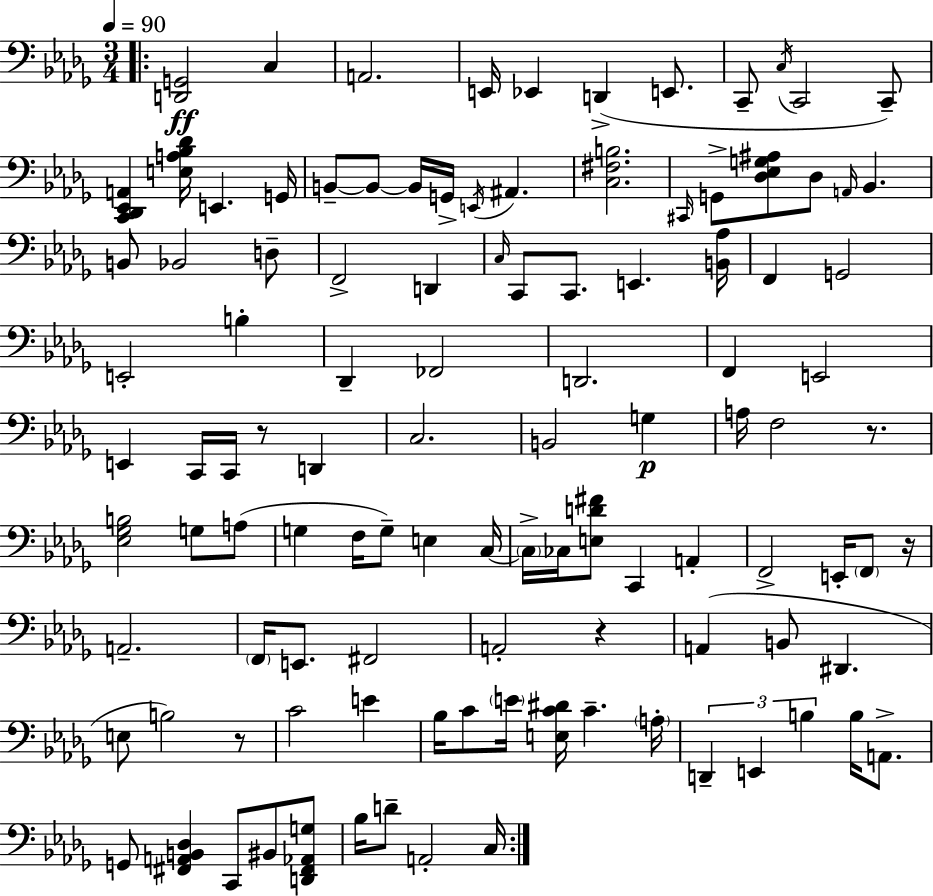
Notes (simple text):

[D2,G2]/h C3/q A2/h. E2/s Eb2/q D2/q E2/e. C2/e {C3/s} C2/h C2/e [C2,Db2,Eb2,A2]/q [E3,A3,Bb3,Db4]/s E2/q. G2/s B2/e B2/e B2/s G2/s {E2/s} A#2/q. [C3,F#3,B3]/h. {C#2/s} G2/e [Db3,Eb3,G3,A#3]/e Db3/e {A2/s} Bb2/q. B2/e Bb2/h D3/e F2/h D2/q {C3/s} C2/e C2/e. E2/q. [B2,Ab3]/s F2/q G2/h E2/h B3/q Db2/q Fb2/h D2/h. F2/q E2/h E2/q C2/s C2/s R/e D2/q C3/h. B2/h G3/q A3/s F3/h R/e. [Eb3,Gb3,B3]/h G3/e A3/e G3/q F3/s G3/e E3/q C3/s C3/s Cb3/s [E3,D4,F#4]/e C2/q A2/q F2/h E2/s F2/e R/s A2/h. F2/s E2/e. F#2/h A2/h R/q A2/q B2/e D#2/q. E3/e B3/h R/e C4/h E4/q Bb3/s C4/e E4/s [E3,C4,D#4]/s C4/q. A3/s 3(D2/q E2/q B3/q) B3/s A2/e. G2/e [F#2,A2,B2,Db3]/q C2/e B#2/e [D2,F#2,Ab2,G3]/e Bb3/s D4/e A2/h C3/s